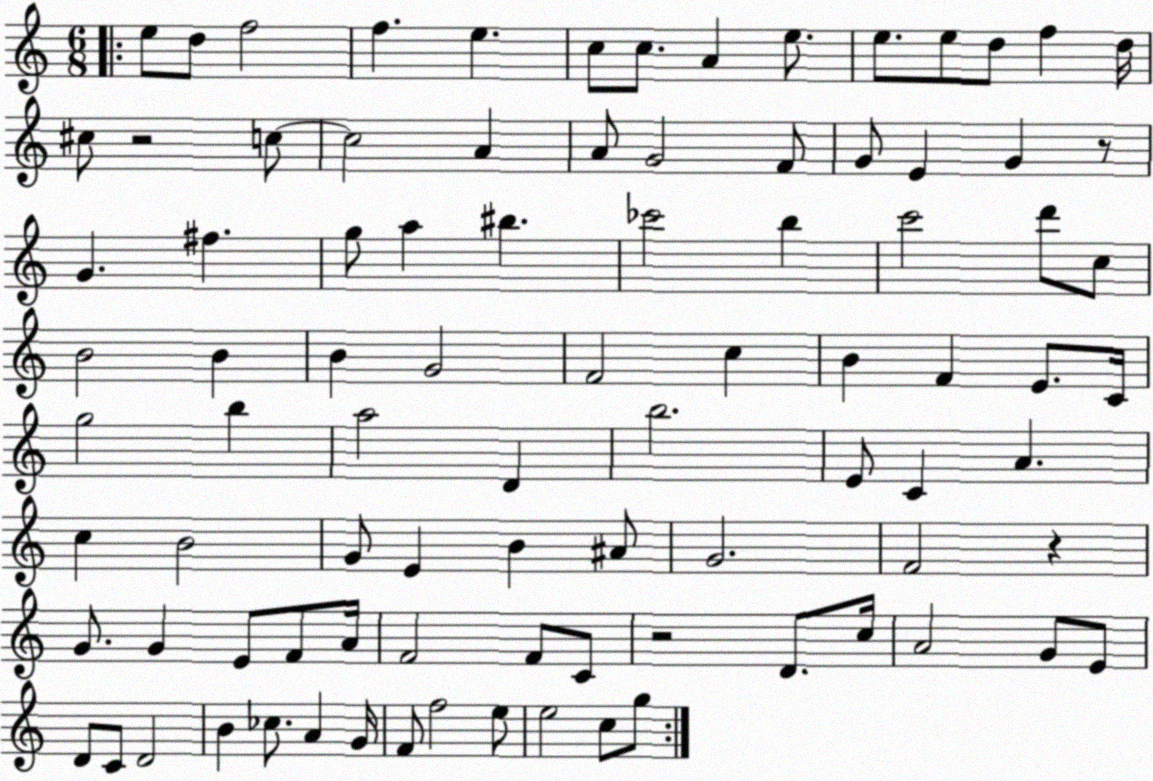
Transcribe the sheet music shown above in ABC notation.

X:1
T:
M:6/8
L:1/8
K:C
|: e d f4 | f3 e3 | c c3/2 A2 e3/2 | e3/2 e d f2 d/2 |
^c z4 =c- | c4 A2 | A G4 F | G E2 G2 z |
G3 ^f3 | g a2 ^b3 | _c'4 b2 | c'4 d' c |
B4 B2 | B2 G4 | F4 c2 | B2 F2 E3/2 C/2 |
g4 b2 | a4 D2 | b6 | E C2 A3 |
c2 B4 | G E2 B2 ^A | G6 | F4 z2 |
G3/2 G2 E F A/2 | F4 F C | z4 D3/2 c/2 | A4 G E |
D C D4 | B2 _c3/2 A2 G/2 | F f4 e | e4 c g :|